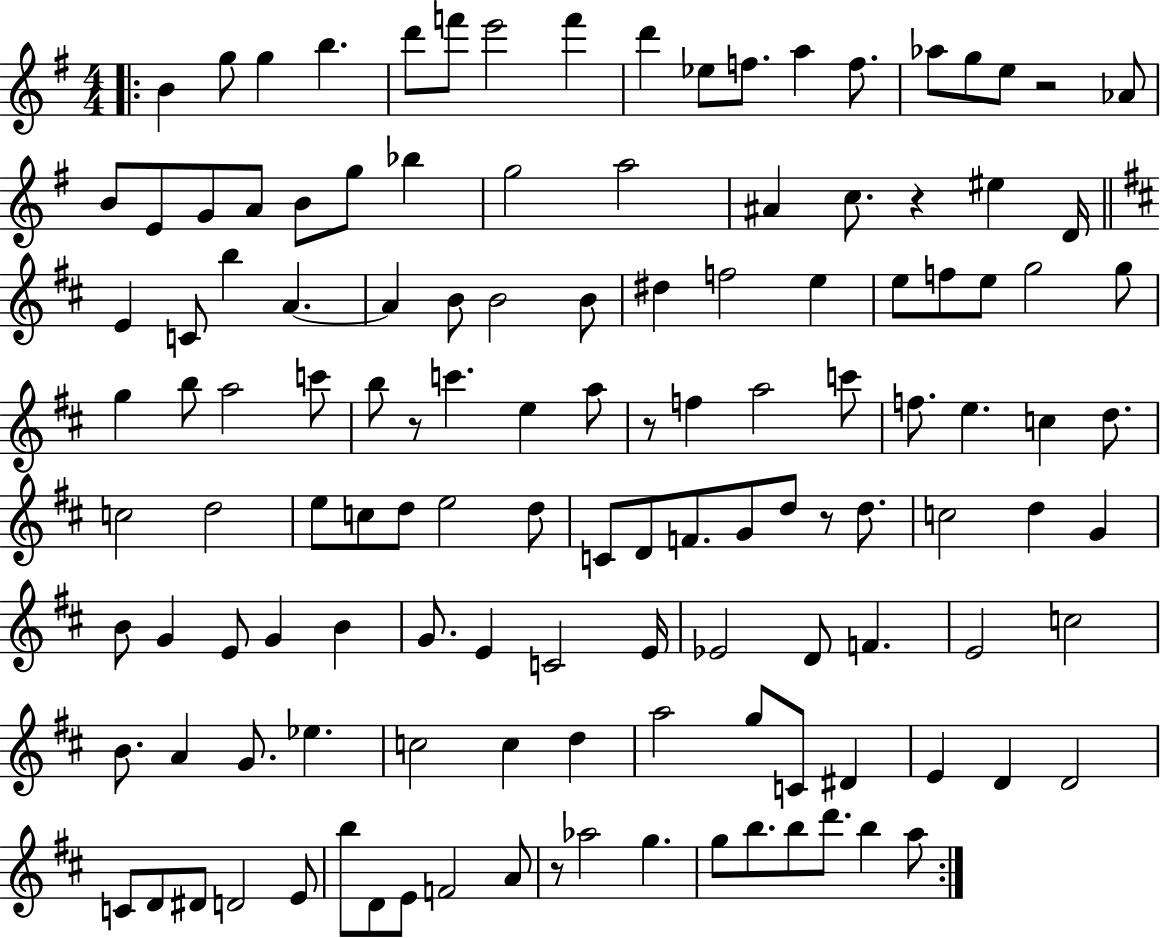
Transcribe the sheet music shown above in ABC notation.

X:1
T:
M:4/4
L:1/8
K:G
|: B2 g g2 b3 | d' =f' e'4 =f'2 | d'2 _e =f3/2 a2 =f3/2 | _a g e z4 _A |
B E G A B g _b2 | g4 a4 | ^A2 c3/2 z2 ^e2 D/2 ||
K:D
E2 =C b2 A3- | A2 B B4 B | ^d2 =f4 e2 | e =f e g4 g |
g2 b a4 =c' | b z =c'3 e2 a | z =f2 a4 =c' | =f3/2 e3 =c2 d3/2 |
=c4 d4 | e =c d e4 d | =C D =F3/2 G d z d3/2 | =c4 d2 G2 |
B G2 E G2 B2 | G3/2 E2 =C4 E/2 | _E4 D =F3 | E4 =c4 |
B3/2 A2 G3/2 _e3 | =c4 =c2 d2 | a4 g =C ^D2 | E2 D2 D4 |
=C D ^D =D4 E | b D E =F4 A | z _a4 g3 | g b3/2 b d'3/2 b2 a :|